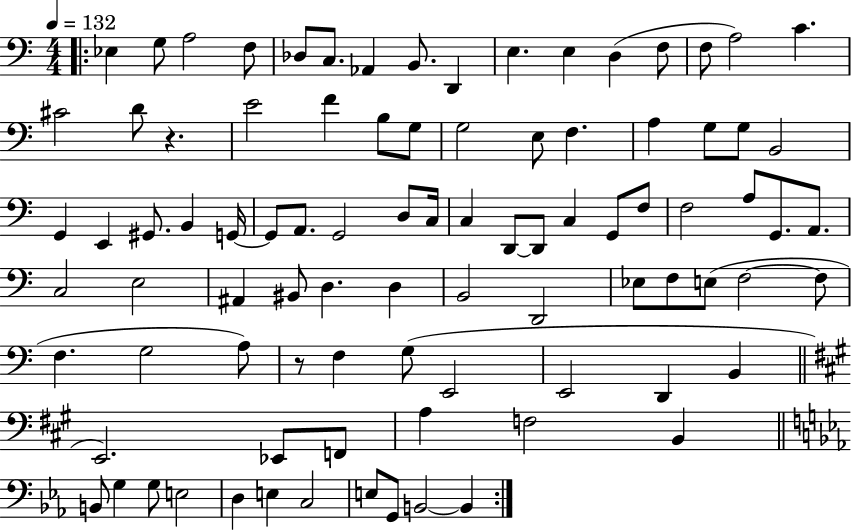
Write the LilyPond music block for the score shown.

{
  \clef bass
  \numericTimeSignature
  \time 4/4
  \key c \major
  \tempo 4 = 132
  \repeat volta 2 { \bar ".|:" ees4 g8 a2 f8 | des8 c8. aes,4 b,8. d,4 | e4. e4 d4( f8 | f8 a2) c'4. | \break cis'2 d'8 r4. | e'2 f'4 b8 g8 | g2 e8 f4. | a4 g8 g8 b,2 | \break g,4 e,4 gis,8. b,4 g,16~ | g,8 a,8. g,2 d8 c16 | c4 d,8~ d,8 c4 g,8 f8 | f2 a8 g,8. a,8. | \break c2 e2 | ais,4 bis,8 d4. d4 | b,2 d,2 | ees8 f8 e8( f2~ f8 | \break f4. g2 a8) | r8 f4 g8( e,2 | e,2 d,4 b,4 | \bar "||" \break \key a \major e,2.) ees,8 f,8 | a4 f2 b,4 | \bar "||" \break \key ees \major b,8 g4 g8 e2 | d4 e4 c2 | e8 g,8 b,2~ b,4 | }
}